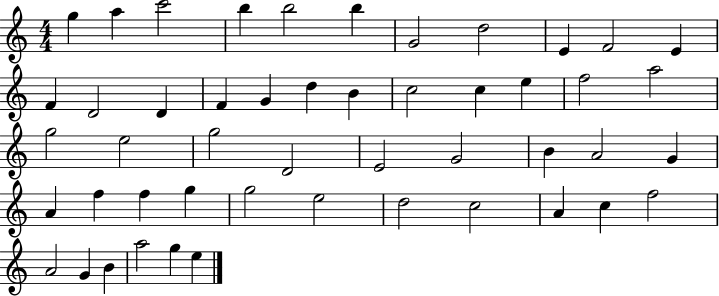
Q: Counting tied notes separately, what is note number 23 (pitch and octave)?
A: A5